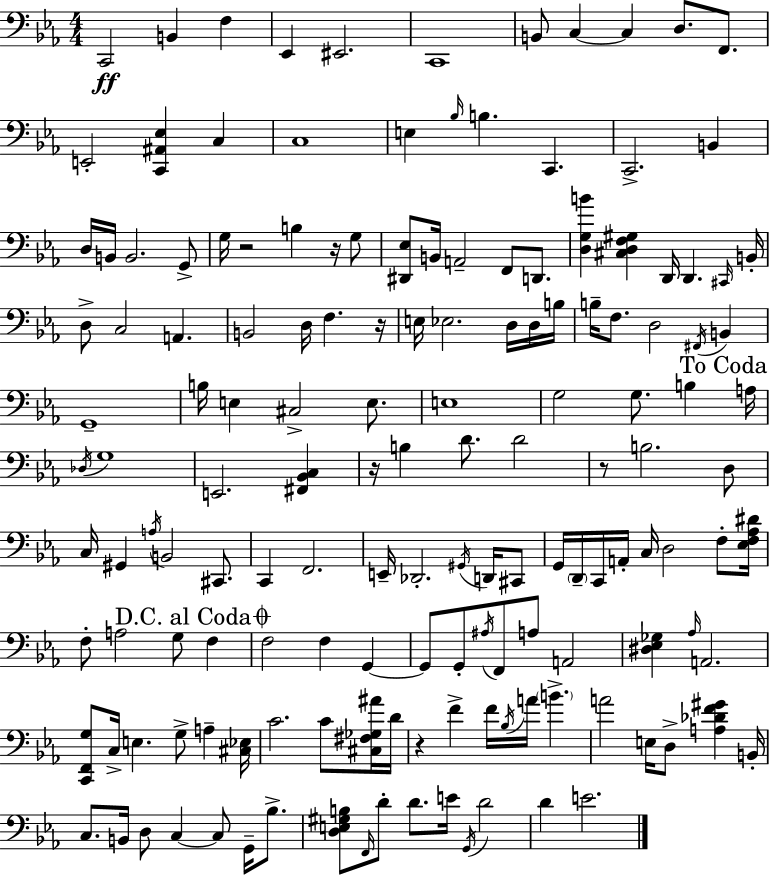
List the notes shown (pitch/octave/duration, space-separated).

C2/h B2/q F3/q Eb2/q E#2/h. C2/w B2/e C3/q C3/q D3/e. F2/e. E2/h [C2,A#2,Eb3]/q C3/q C3/w E3/q {Bb3/s} B3/q. C2/q. C2/h. B2/q D3/s B2/s B2/h. G2/e G3/s R/h B3/q R/s G3/e [D#2,Eb3]/e B2/s A2/h F2/e D2/e. [D3,G3,B4]/q [C#3,D3,F3,G#3]/q D2/s D2/q. {C#2/s} B2/s D3/e C3/h A2/q. B2/h D3/s F3/q. R/s E3/s Eb3/h. D3/s D3/s B3/s B3/s F3/e. D3/h {F#2/s} B2/q G2/w B3/s E3/q C#3/h E3/e. E3/w G3/h G3/e. B3/q A3/s {Db3/s} G3/w E2/h. [F#2,Bb2,C3]/q R/s B3/q D4/e. D4/h R/e B3/h. D3/e C3/s G#2/q {A3/s} B2/h C#2/e. C2/q F2/h. E2/s Db2/h. {G#2/s} D2/s C#2/e G2/s D2/s C2/s A2/s C3/s D3/h F3/e [Eb3,F3,Ab3,D#4]/s F3/e A3/h G3/e F3/q F3/h F3/q G2/q G2/e G2/e {A#3/s} F2/e A3/e A2/h [D#3,Eb3,Gb3]/q {Ab3/s} A2/h. [C2,F2,G3]/e C3/s E3/q. G3/e A3/q [C#3,Eb3]/s C4/h. C4/e [C#3,F#3,Gb3,A#4]/s D4/s R/q F4/q F4/s {Bb3/s} A4/s B4/q. A4/h E3/s D3/e [A3,Db4,F4,G#4]/q B2/s C3/e. B2/s D3/e C3/q C3/e G2/s Bb3/e. [D3,E3,G#3,B3]/e {F2/s} D4/e D4/e. E4/s {G2/s} D4/h D4/q E4/h.